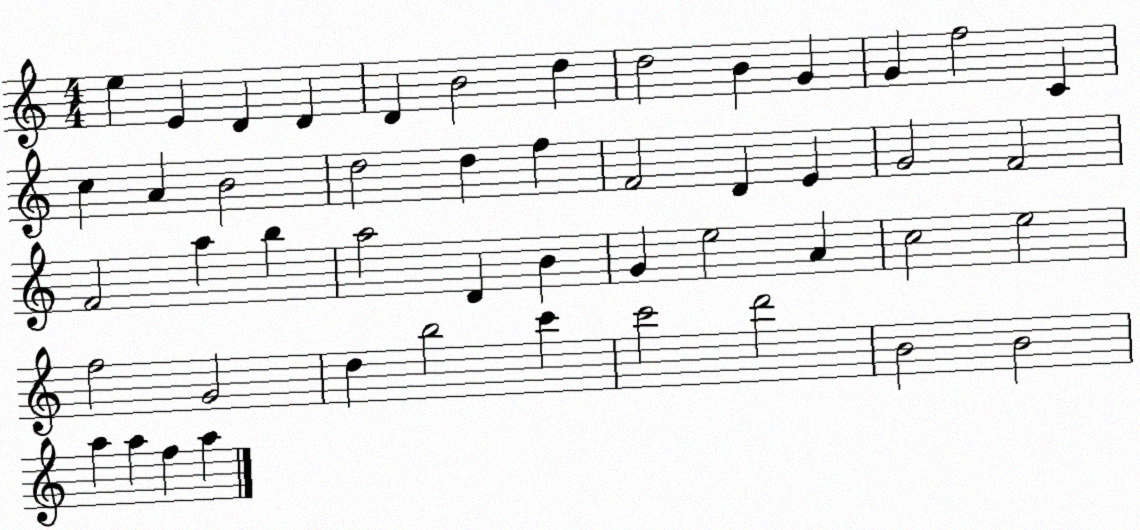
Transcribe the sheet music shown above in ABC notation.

X:1
T:
M:4/4
L:1/8
K:C
e2 E2 D2 D2 | D2 B4 d2 | d4 B2 G2 | G2 f4 C2 |
c2 A2 B4 | d4 d2 f2 | F4 D2 E2 | G4 F4 |
F4 a2 b2 | a4 D2 B2 | G2 e4 A2 | c4 e4 |
f4 G4 | d2 b4 c'2 | c'4 d'4 | B4 B4 |
a2 a2 f2 a2 |]